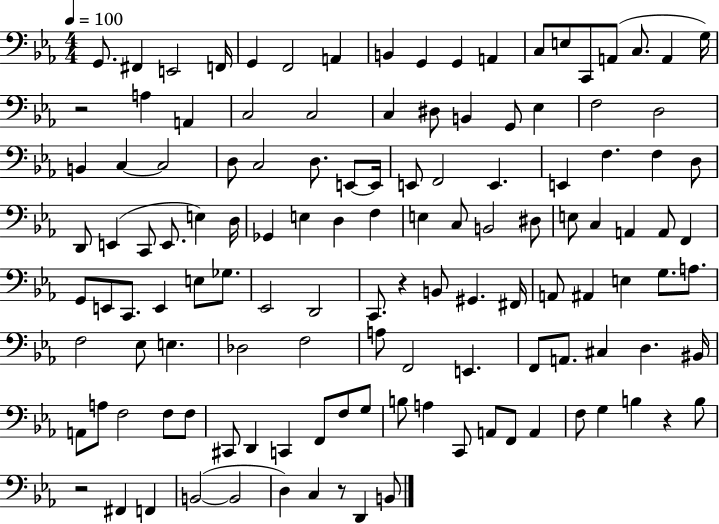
X:1
T:
M:4/4
L:1/8
Q:1/4=100
K:Eb clef=bass
G,,3/2 ^F,,2 =E,,4 =F,,/2 | G,,2 F,,4 =A,,2 | =B,,2 G,,2 G,,2 =A,,2 | C, =E, C,, (=A,, C,3/2 =A,,2 G,/2) |
z4 =A,2 =A,,2 | C,4 C,4 | C,2 ^D, =B,,2 G,, E,2 | F,4 D,4 |
=B,,2 C,2- C,4 | D, C,4 D,3/2 =E,,- =E,,/2 | =E,, F,,4 =E,,3 | =E,,2 F,3 F,2 D, |
D,, (=E,,2 C,, =E,,3/2 =E,2) D,/2 | _G,,2 =E,2 D,2 F,2 | =E,2 C, =B,,4 ^D, | =E, C,2 =A,,2 =A,, F,,2 |
G,, =E,, C,,3/2 =E,,2 =E, _G,3/2 | E,,4 D,,4 | C,,3/2 z2 =B,, ^G,,3 ^F,,/2 | =A,, ^A,,2 =E,2 G,3/2 =A,3/2 |
F,4 E, =E,3 | _D,4 F,4 | =A, F,,4 =E,,3 | F,, =A,,3/2 ^C,2 D,3 ^B,,/2 |
=A,, =A, F,4 F, F, | ^C,, D,,2 =C,,2 F,, F, G, | =B, =A,2 C,, =A,, F,, =A,,2 | F, G,2 =B,2 z2 =B, |
z4 ^F,,2 =F,,2 | (=B,,4- =B,,4 | D,2) C,2 z D,,2 =B,, |]